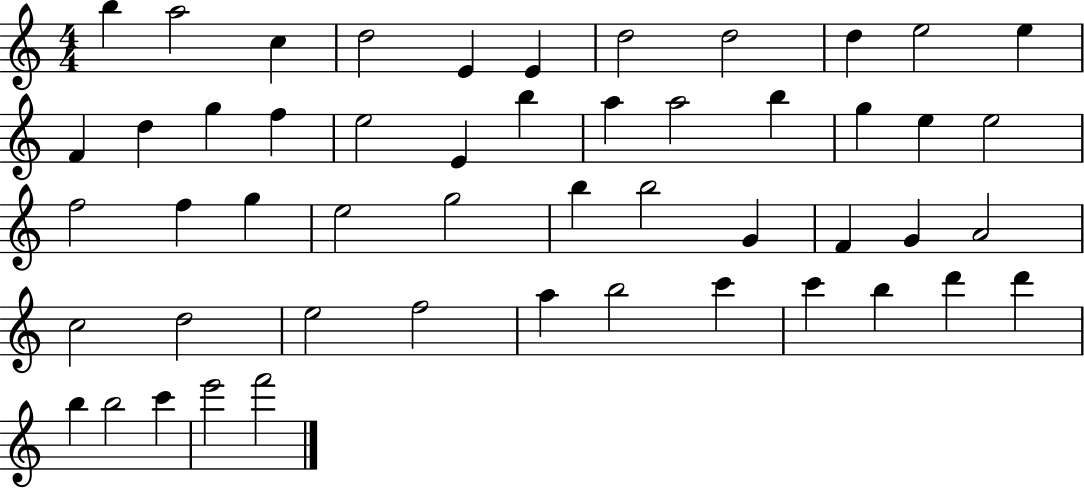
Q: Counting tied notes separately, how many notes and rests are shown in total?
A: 51